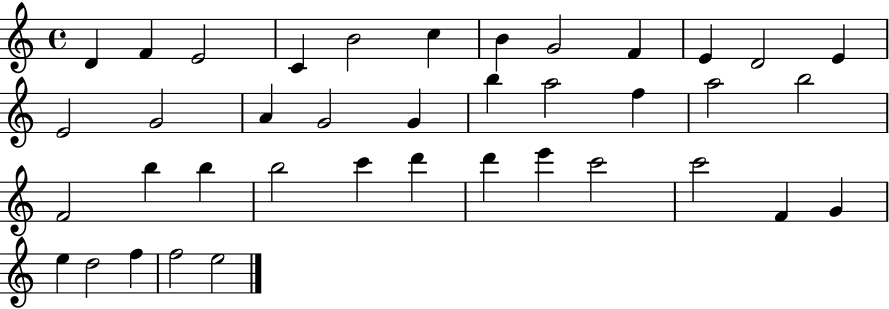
{
  \clef treble
  \time 4/4
  \defaultTimeSignature
  \key c \major
  d'4 f'4 e'2 | c'4 b'2 c''4 | b'4 g'2 f'4 | e'4 d'2 e'4 | \break e'2 g'2 | a'4 g'2 g'4 | b''4 a''2 f''4 | a''2 b''2 | \break f'2 b''4 b''4 | b''2 c'''4 d'''4 | d'''4 e'''4 c'''2 | c'''2 f'4 g'4 | \break e''4 d''2 f''4 | f''2 e''2 | \bar "|."
}